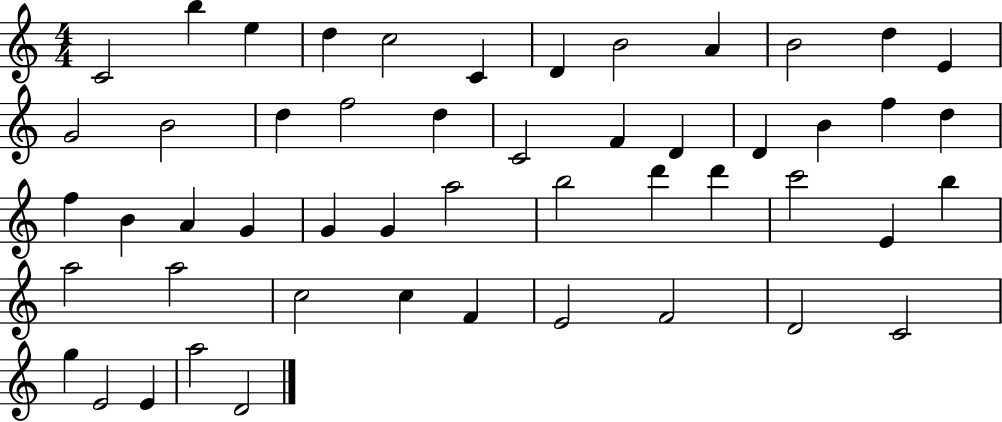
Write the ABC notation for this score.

X:1
T:
M:4/4
L:1/8
K:C
C4 b2 e2 | d2 c4 C2 | D2 B4 A2 | B4 d2 E2 |
G4 B4 | d2 f4 d2 | C4 F2 D2 | D2 B2 f2 d2 |
f2 B2 A2 G2 | G2 G2 a4 | b4 d'2 d'2 | c'4 E2 b2 |
a4 a4 | c4 c2 F2 | E4 F4 | D4 C4 |
g2 E4 E2 | a4 D4 |]